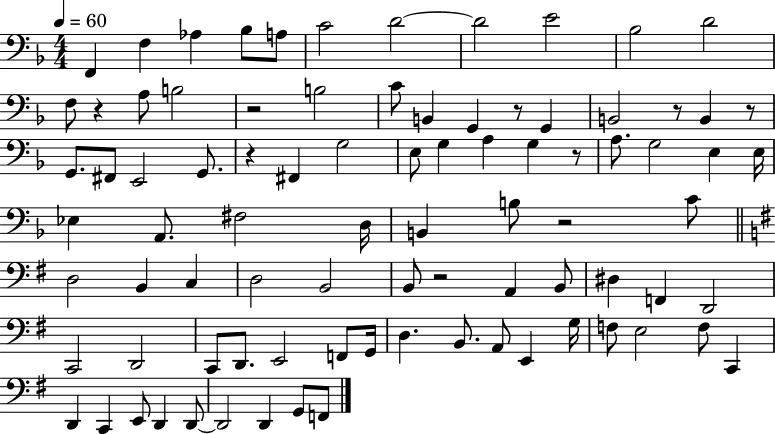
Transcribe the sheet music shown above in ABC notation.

X:1
T:
M:4/4
L:1/8
Q:1/4=60
K:F clef=bass
F,,2 F,2 _A,2 B, =A, | C4 D4- | D4 E4 | B,4 D4 |
F, z2 A, =B,4 | z4 =B,4 | C =B,,2 G,,2 z G,,2 | =B,,4 z =B,,2 z |
G,,3/2 ^F,, E,,4 G,,3/2 | z2 ^F,,2 G,4 | E, G,2 A,2 G,2 z | A,3/2 G,4 E,2 E,/2 |
_E,2 A,,3/2 ^F,4 D,/2 | =B,,2 =B, z4 C ||
K:Em clef=bass
D,4 B,,2 C,2 | D,4 B,,4 | B,, z4 A,,2 B,, | ^D,2 =F,,2 =D,,4 |
C,,4 D,,4 | C,, D,,3/2 E,,4 =F,, G,,/2 | D,3 B,,3/2 A,, E,,2 G,/2 | =F, E,4 =F, C,,2 |
D,,2 C,,2 E,, D,,2 D,,- | D,,4 D,,2 G,, =F,, |]